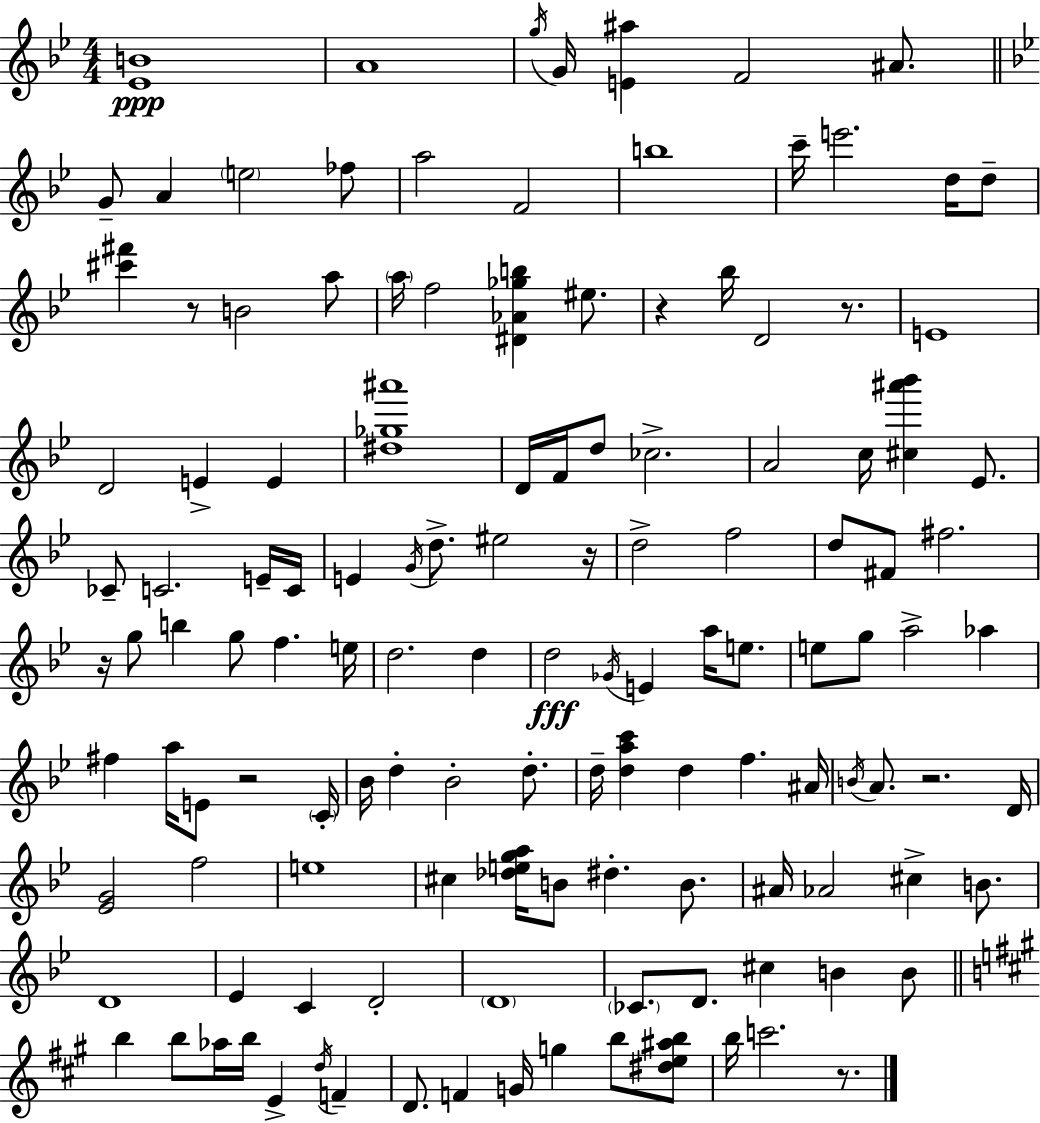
{
  \clef treble
  \numericTimeSignature
  \time 4/4
  \key g \minor
  <ees' b'>1\ppp | a'1 | \acciaccatura { g''16 } g'16 <e' ais''>4 f'2 ais'8. | \bar "||" \break \key bes \major g'8-- a'4 \parenthesize e''2 fes''8 | a''2 f'2 | b''1 | c'''16-- e'''2. d''16 d''8-- | \break <cis''' fis'''>4 r8 b'2 a''8 | \parenthesize a''16 f''2 <dis' aes' ges'' b''>4 eis''8. | r4 bes''16 d'2 r8. | e'1 | \break d'2 e'4-> e'4 | <dis'' ges'' ais'''>1 | d'16 f'16 d''8 ces''2.-> | a'2 c''16 <cis'' ais''' bes'''>4 ees'8. | \break ces'8-- c'2. e'16-- c'16 | e'4 \acciaccatura { g'16 } d''8.-> eis''2 r16 | d''2-> f''2 | d''8 fis'8 fis''2. | \break r16 g''8 b''4 g''8 f''4. e''16 | d''2. d''4 | d''2\fff \acciaccatura { ges'16 } e'4 a''16 e''8. | e''8 g''8 a''2-> aes''4 | \break fis''4 a''16 e'8 r2 \parenthesize c'16-. | bes'16 d''4-. bes'2-. d''8.-. | d''16-- <d'' a'' c'''>4 d''4 f''4. ais'16 | \acciaccatura { b'16 } a'8. r2. d'16 | \break <ees' g'>2 f''2 | e''1 | cis''4 <des'' e'' g'' a''>16 b'8 dis''4.-. b'8. | ais'16 aes'2 cis''4-> b'8. | \break d'1 | ees'4 c'4 d'2-. | \parenthesize d'1 | \parenthesize ces'8. d'8. cis''4 b'4 b'8 | \break \bar "||" \break \key a \major b''4 b''8 aes''16 b''16 e'4-> \acciaccatura { d''16 } f'4-- | d'8. f'4 g'16 g''4 b''8 <dis'' e'' ais'' b''>8 | b''16 c'''2. r8. | \bar "|."
}